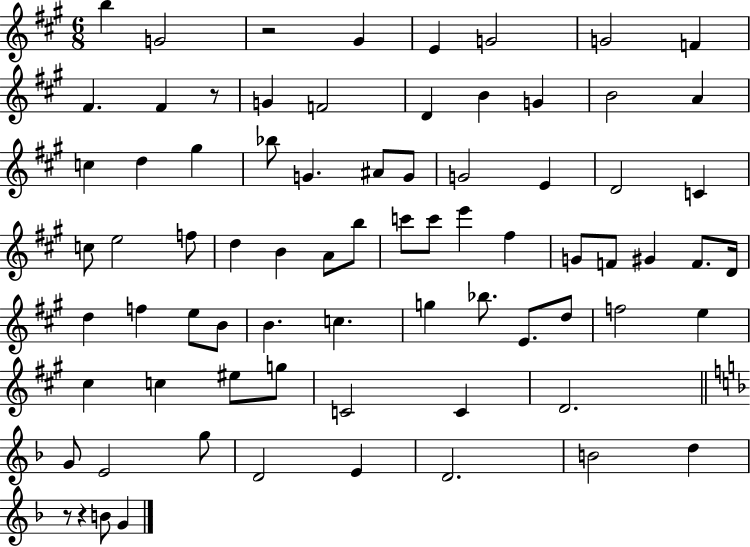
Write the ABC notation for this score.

X:1
T:
M:6/8
L:1/8
K:A
b2 =G4 | z4 G2 | E2 =G4 | =G4 =F2 |
F3 F2 z | =G2 =F4 | D2 B2 =G2 | B4 A2 |
=c2 d2 g2 | _b =G3 ^A =G | =G4 E2 | D4 =C2 |
=c e4 =f | d2 B2 A b | =c' =c' e'2 f2 | =G =F ^G2 =F3/2 D/2 |
d2 =f2 e B | B3 =c3 | =g2 _b3/2 E3/2 d | =f4 e2 |
c2 =c2 ^e =g | =C4 =C2 | D6 ||
K:F
G E4 g | D4 E2 | D6 | =B4 d2 |
z z2 =B G2 |]